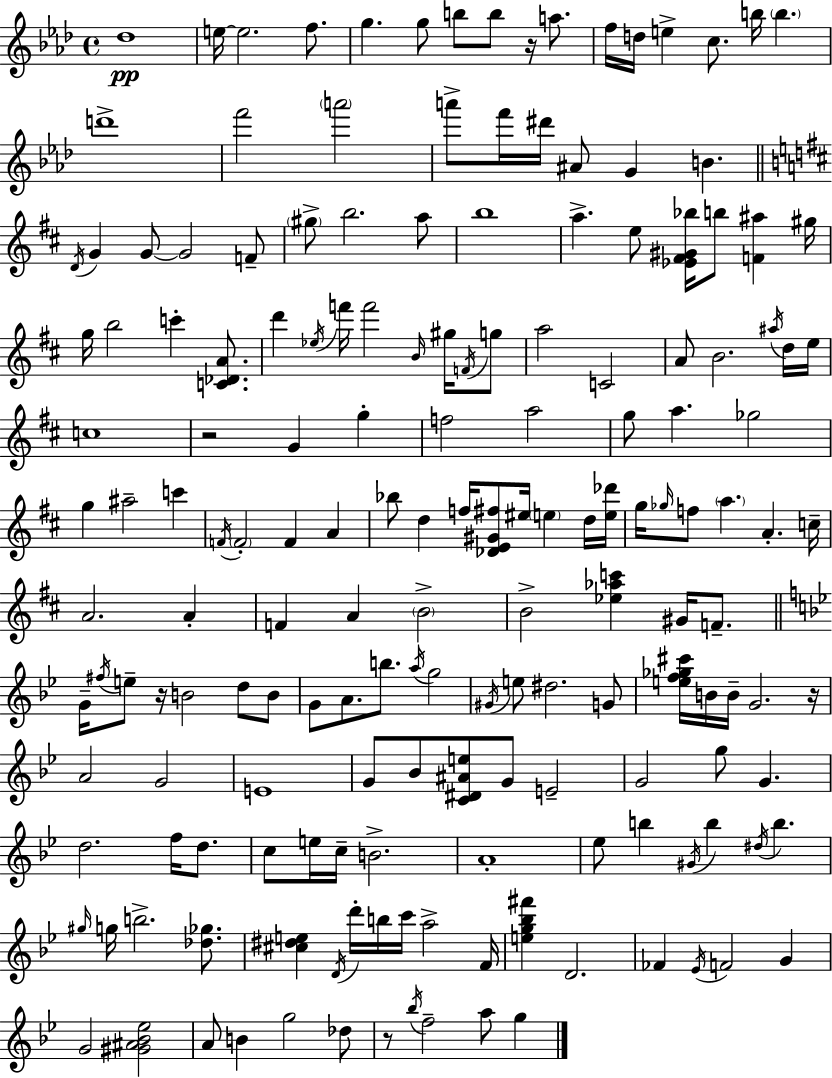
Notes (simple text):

Db5/w E5/s E5/h. F5/e. G5/q. G5/e B5/e B5/e R/s A5/e. F5/s D5/s E5/q C5/e. B5/s B5/q. D6/w F6/h A6/h A6/e F6/s D#6/s A#4/e G4/q B4/q. {D4/s} G4/q G4/e G4/h F4/e G#5/e B5/h. A5/e B5/w A5/q. E5/e [Eb4,F#4,G#4,Bb5]/s B5/e [F4,A#5]/q G#5/s G5/s B5/h C6/q [C4,Db4,A4]/e. D6/q {Eb5/s} F6/s F6/h {B4/s} G#5/s {F4/s} G5/e A5/h C4/h A4/e B4/h. {A#5/s} D5/s E5/s C5/w R/h G4/q G5/q F5/h A5/h G5/e A5/q. Gb5/h G5/q A#5/h C6/q {F4/s} F4/h F4/q A4/q Bb5/e D5/q F5/s [Db4,E4,G#4,F#5]/e E#5/s E5/q D5/s [E5,Db6]/s G5/s {Gb5/s} F5/e A5/q. A4/q. C5/s A4/h. A4/q F4/q A4/q B4/h B4/h [Eb5,Ab5,C6]/q G#4/s F4/e. G4/s {F#5/s} E5/e R/s B4/h D5/e B4/e G4/e A4/e. B5/e. {A5/s} G5/h {G#4/s} E5/e D#5/h. G4/e [E5,F5,Gb5,C#6]/s B4/s B4/s G4/h. R/s A4/h G4/h E4/w G4/e Bb4/e [C4,D#4,A#4,E5]/e G4/e E4/h G4/h G5/e G4/q. D5/h. F5/s D5/e. C5/e E5/s C5/s B4/h. A4/w Eb5/e B5/q {G#4/s} B5/q {D#5/s} B5/q. {G#5/s} G5/s B5/h. [Db5,Gb5]/e. [C#5,D#5,E5]/q {D4/s} D6/s B5/s C6/s A5/h F4/s [E5,G5,Bb5,F#6]/q D4/h. Fb4/q {Eb4/s} F4/h G4/q G4/h [G#4,A#4,Bb4,Eb5]/h A4/e B4/q G5/h Db5/e R/e {Bb5/s} F5/h A5/e G5/q